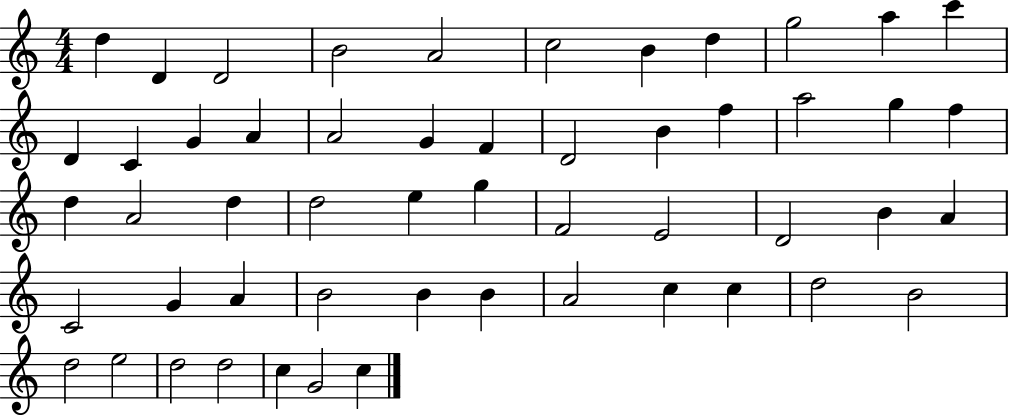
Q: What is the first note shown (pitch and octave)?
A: D5